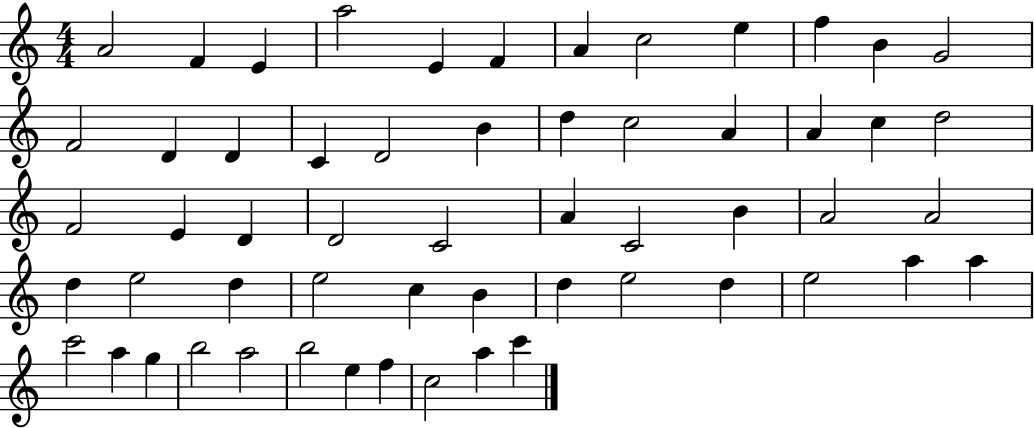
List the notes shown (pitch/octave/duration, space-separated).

A4/h F4/q E4/q A5/h E4/q F4/q A4/q C5/h E5/q F5/q B4/q G4/h F4/h D4/q D4/q C4/q D4/h B4/q D5/q C5/h A4/q A4/q C5/q D5/h F4/h E4/q D4/q D4/h C4/h A4/q C4/h B4/q A4/h A4/h D5/q E5/h D5/q E5/h C5/q B4/q D5/q E5/h D5/q E5/h A5/q A5/q C6/h A5/q G5/q B5/h A5/h B5/h E5/q F5/q C5/h A5/q C6/q